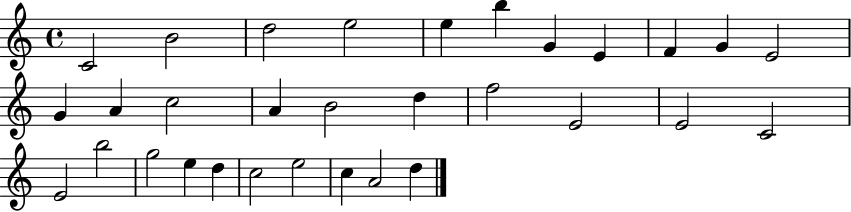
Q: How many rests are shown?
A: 0